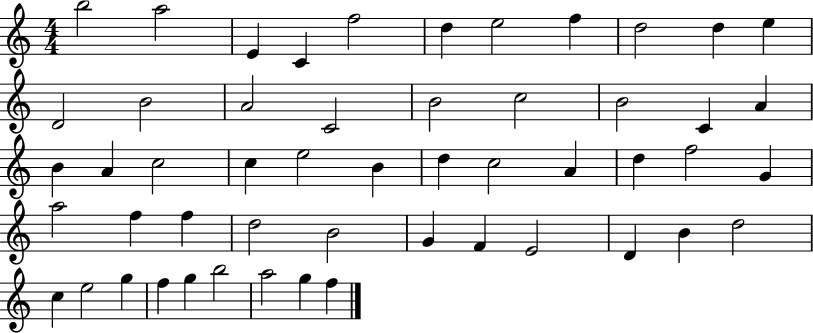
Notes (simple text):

B5/h A5/h E4/q C4/q F5/h D5/q E5/h F5/q D5/h D5/q E5/q D4/h B4/h A4/h C4/h B4/h C5/h B4/h C4/q A4/q B4/q A4/q C5/h C5/q E5/h B4/q D5/q C5/h A4/q D5/q F5/h G4/q A5/h F5/q F5/q D5/h B4/h G4/q F4/q E4/h D4/q B4/q D5/h C5/q E5/h G5/q F5/q G5/q B5/h A5/h G5/q F5/q